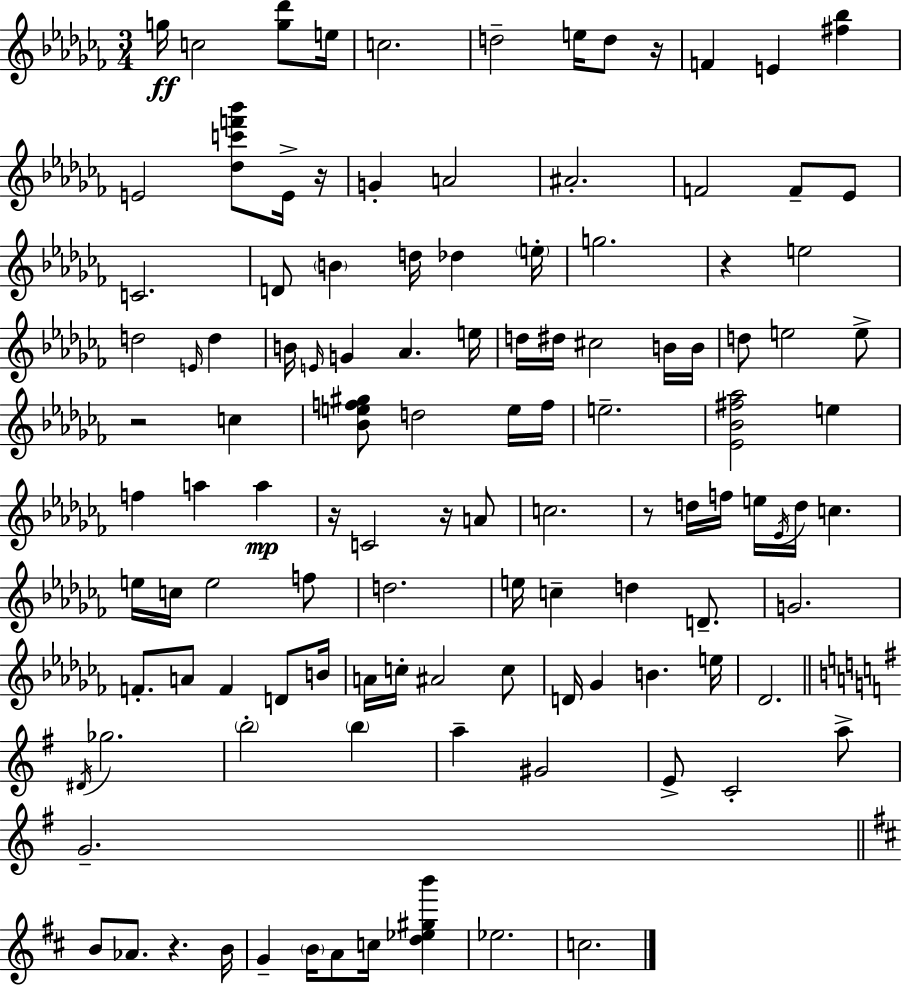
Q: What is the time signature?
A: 3/4